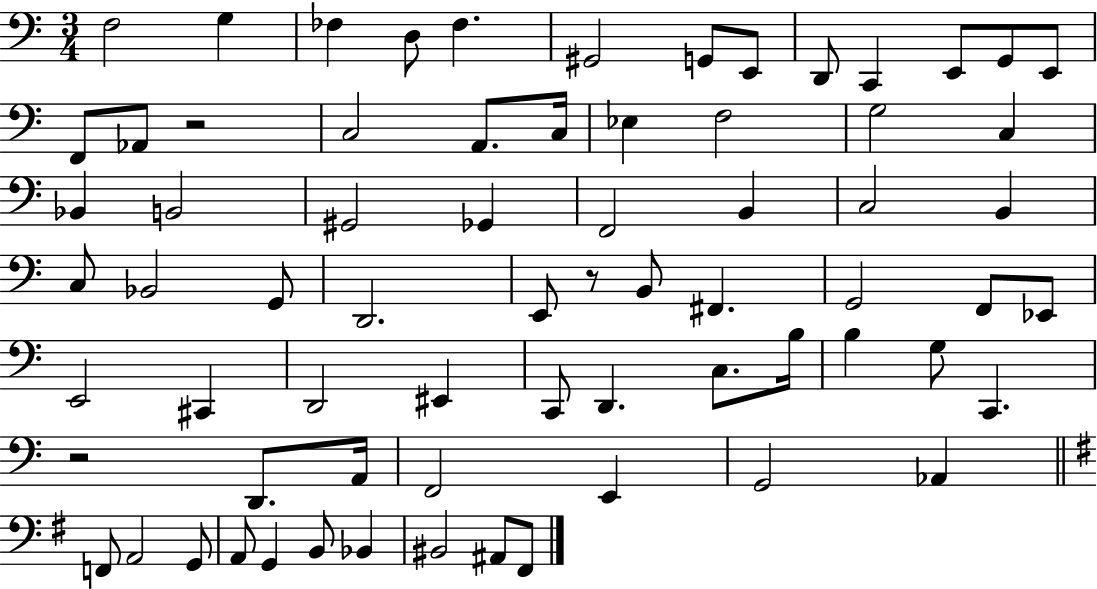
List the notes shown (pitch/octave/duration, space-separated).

F3/h G3/q Fb3/q D3/e Fb3/q. G#2/h G2/e E2/e D2/e C2/q E2/e G2/e E2/e F2/e Ab2/e R/h C3/h A2/e. C3/s Eb3/q F3/h G3/h C3/q Bb2/q B2/h G#2/h Gb2/q F2/h B2/q C3/h B2/q C3/e Bb2/h G2/e D2/h. E2/e R/e B2/e F#2/q. G2/h F2/e Eb2/e E2/h C#2/q D2/h E#2/q C2/e D2/q. C3/e. B3/s B3/q G3/e C2/q. R/h D2/e. A2/s F2/h E2/q G2/h Ab2/q F2/e A2/h G2/e A2/e G2/q B2/e Bb2/q B#2/h A#2/e F#2/e